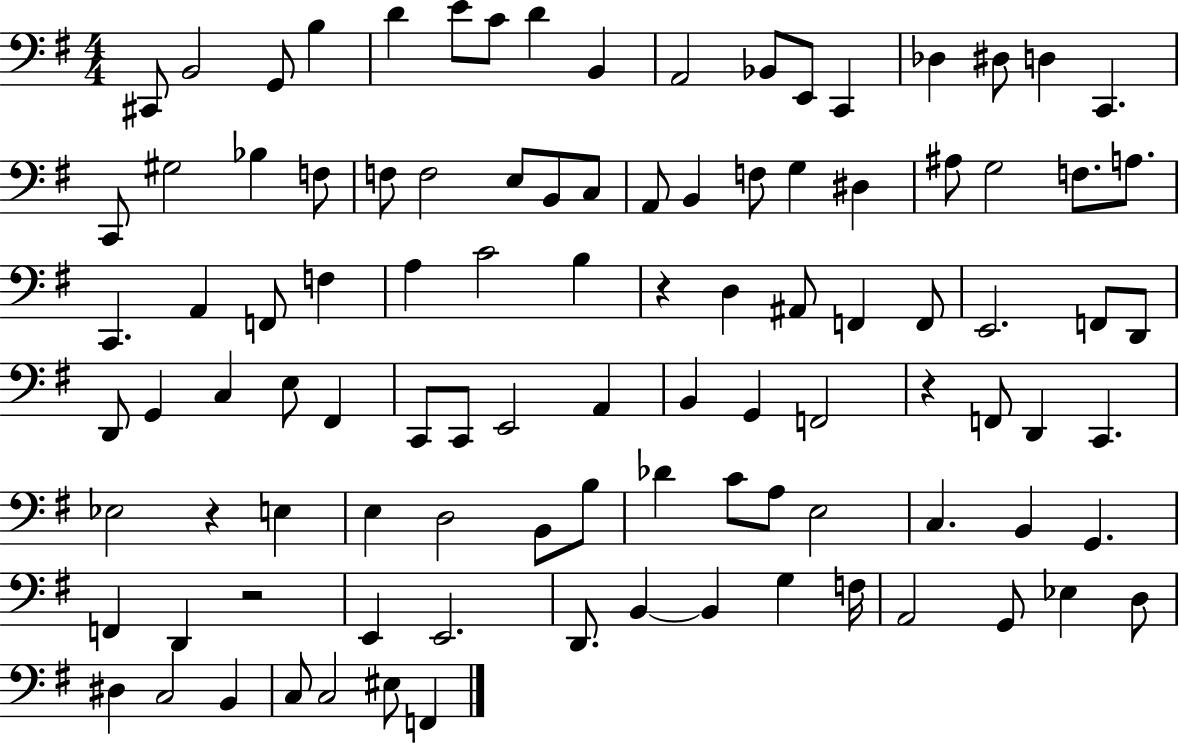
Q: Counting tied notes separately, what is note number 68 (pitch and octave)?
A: D3